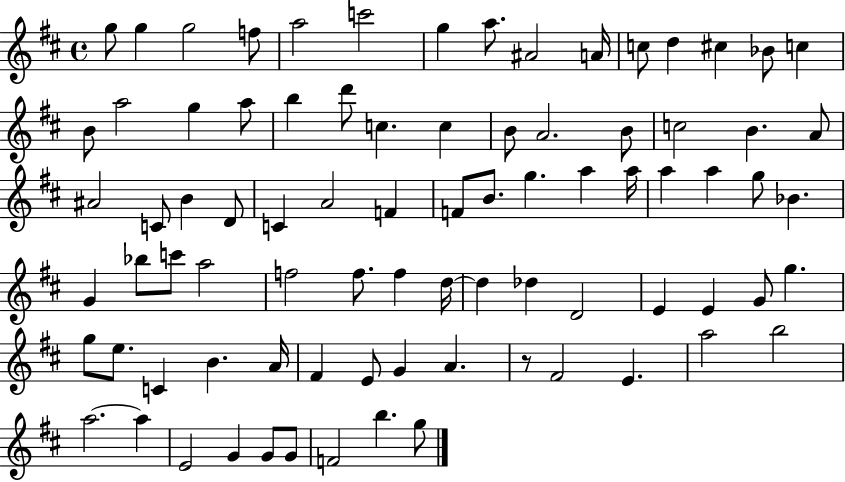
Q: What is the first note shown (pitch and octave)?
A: G5